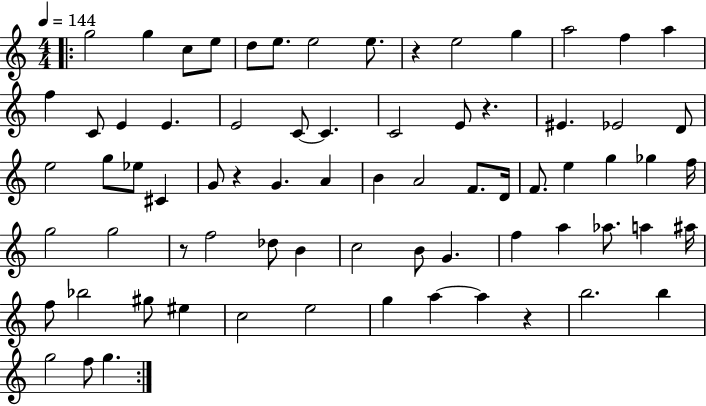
X:1
T:
M:4/4
L:1/8
Q:1/4=144
K:C
|: g4 g2 c e | d e3/2 e4 e3/2 | z2 e4 g2 | a4 f2 a2 |
f2 C E2 E3 | E4 C- C3 | C4 E z3 | ^E3 _E4 D |
e4 g _e ^C2 | G z2 G3 A2 | B2 A4 F3/2 D/2 | F3/2 e2 g2 _g2 f/2 |
g4 g4 | z f4 _d B2 | c4 B G3 | f2 a2 _a3/2 =a2 ^a/2 |
f _b4 ^g ^e2 | c4 e4 | g2 a2- a2 z2 | b6 b2 |
g4 f g3 :|